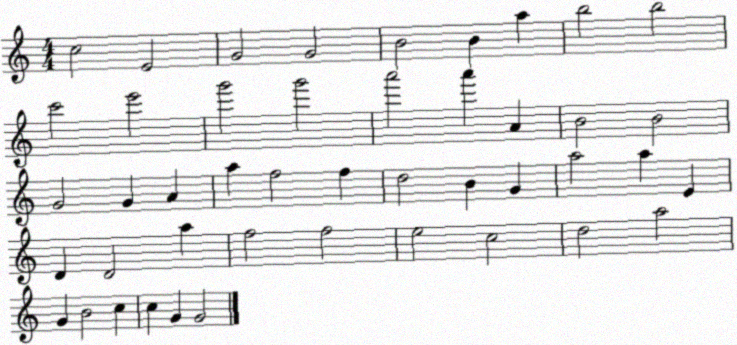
X:1
T:
M:4/4
L:1/8
K:C
c4 E4 | G4 G4 | B4 B2 a2 | b4 b4 |
c'4 e'4 | g'4 g'4 | a'4 a'2 A2 | B4 B4 |
G4 G2 A2 | a2 f4 f2 | d4 B2 G2 | a4 a2 E2 |
D2 D4 a2 | f4 f4 | e4 c4 | d4 a4 |
G2 B4 c2 | c2 G2 G4 |]